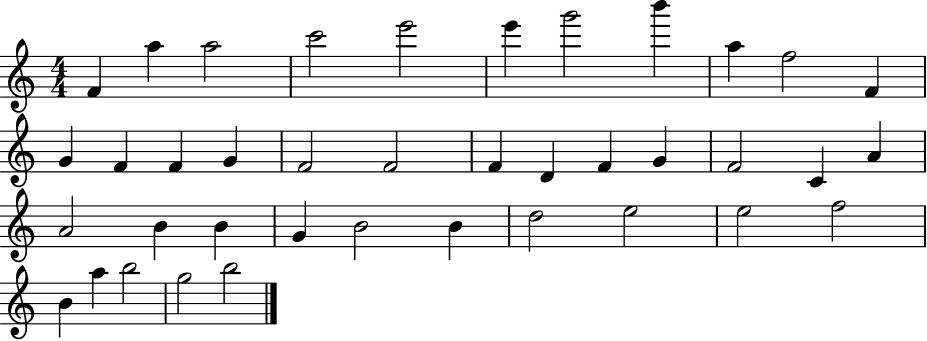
{
  \clef treble
  \numericTimeSignature
  \time 4/4
  \key c \major
  f'4 a''4 a''2 | c'''2 e'''2 | e'''4 g'''2 b'''4 | a''4 f''2 f'4 | \break g'4 f'4 f'4 g'4 | f'2 f'2 | f'4 d'4 f'4 g'4 | f'2 c'4 a'4 | \break a'2 b'4 b'4 | g'4 b'2 b'4 | d''2 e''2 | e''2 f''2 | \break b'4 a''4 b''2 | g''2 b''2 | \bar "|."
}